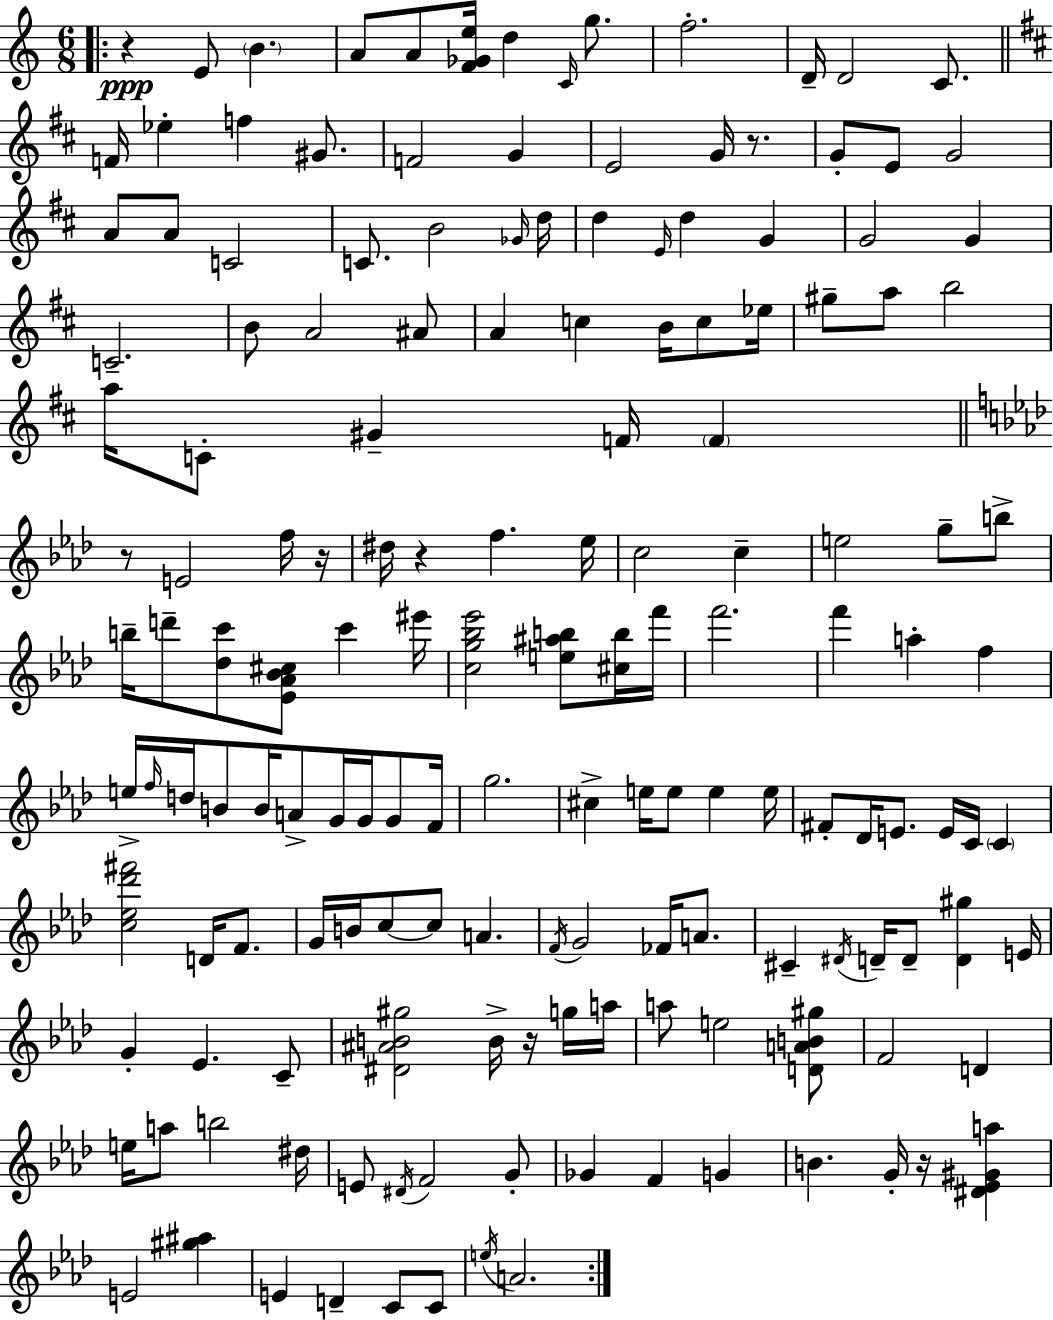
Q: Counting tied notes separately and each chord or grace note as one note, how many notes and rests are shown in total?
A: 158